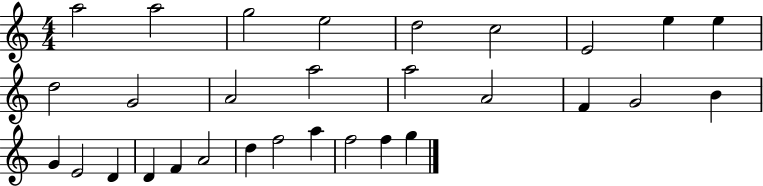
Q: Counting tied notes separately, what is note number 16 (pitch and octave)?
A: F4